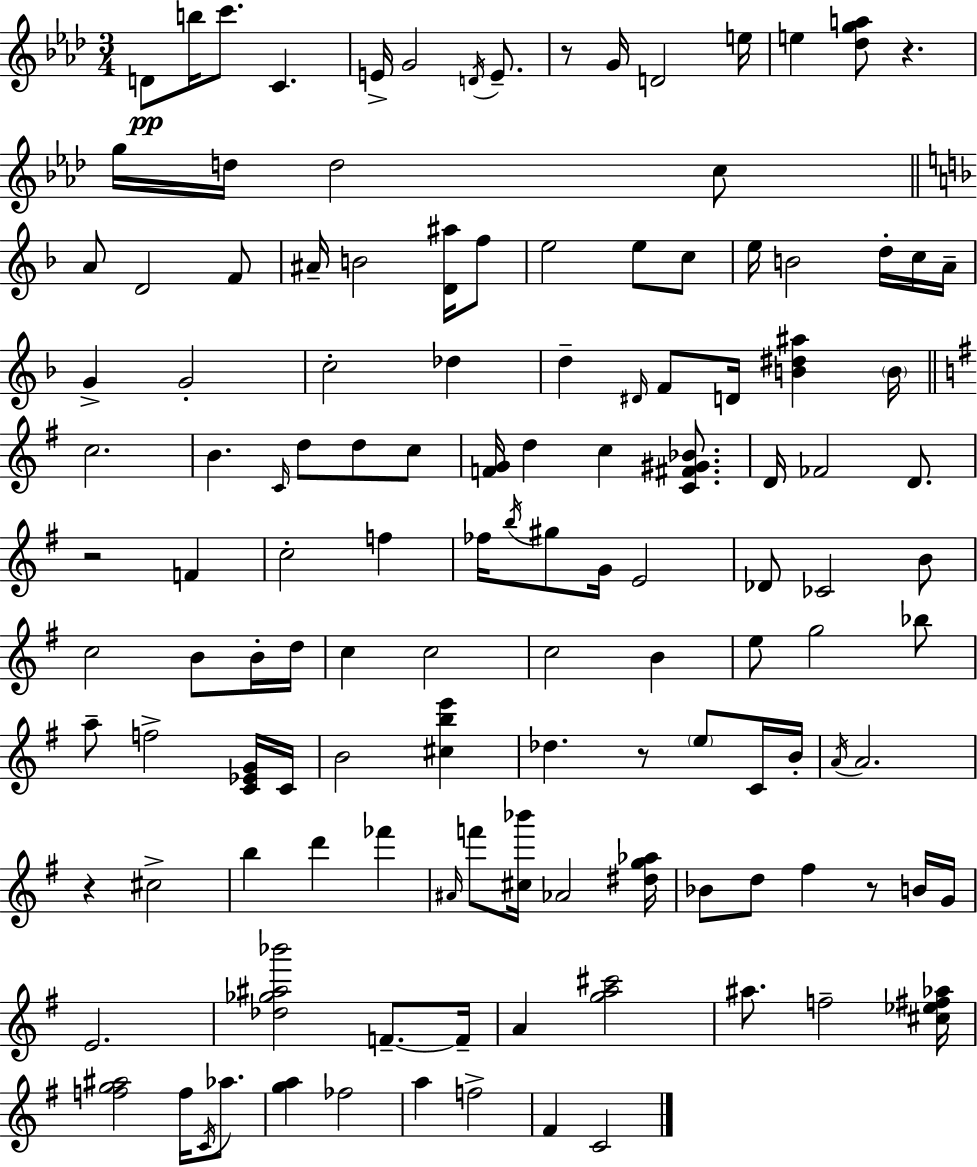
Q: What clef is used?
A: treble